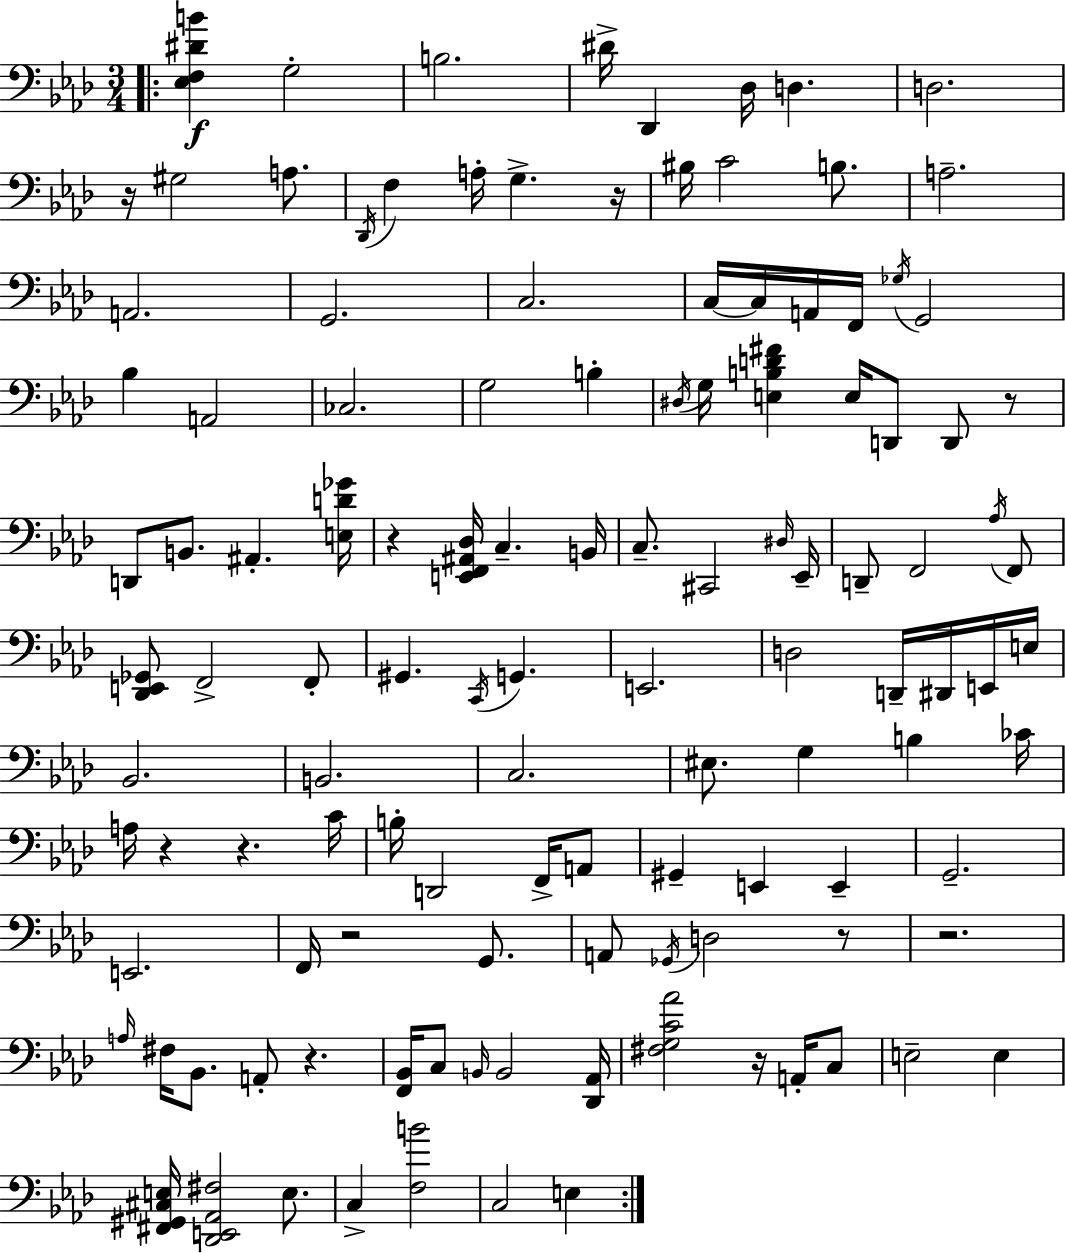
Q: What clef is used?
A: bass